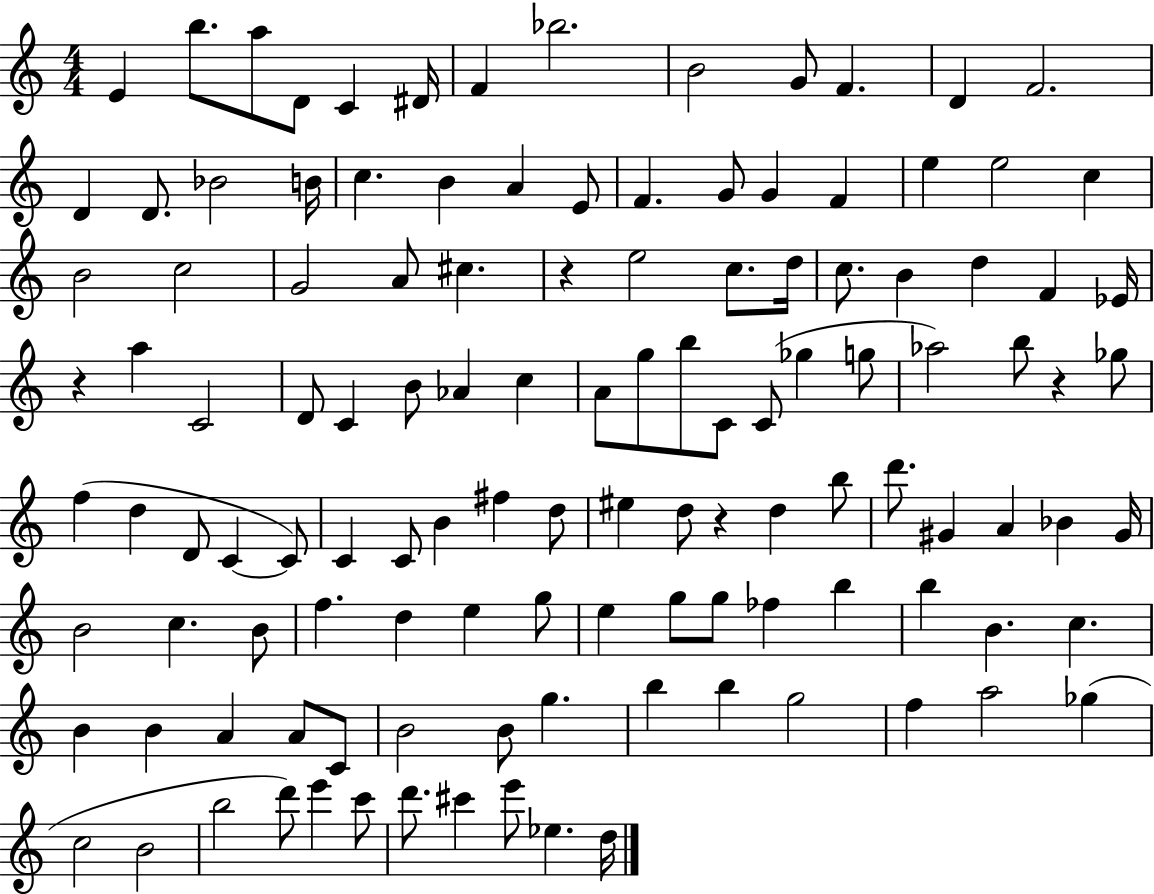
{
  \clef treble
  \numericTimeSignature
  \time 4/4
  \key c \major
  e'4 b''8. a''8 d'8 c'4 dis'16 | f'4 bes''2. | b'2 g'8 f'4. | d'4 f'2. | \break d'4 d'8. bes'2 b'16 | c''4. b'4 a'4 e'8 | f'4. g'8 g'4 f'4 | e''4 e''2 c''4 | \break b'2 c''2 | g'2 a'8 cis''4. | r4 e''2 c''8. d''16 | c''8. b'4 d''4 f'4 ees'16 | \break r4 a''4 c'2 | d'8 c'4 b'8 aes'4 c''4 | a'8 g''8 b''8 c'8 c'8( ges''4 g''8 | aes''2) b''8 r4 ges''8 | \break f''4( d''4 d'8 c'4~ c'8) | c'4 c'8 b'4 fis''4 d''8 | eis''4 d''8 r4 d''4 b''8 | d'''8. gis'4 a'4 bes'4 gis'16 | \break b'2 c''4. b'8 | f''4. d''4 e''4 g''8 | e''4 g''8 g''8 fes''4 b''4 | b''4 b'4. c''4. | \break b'4 b'4 a'4 a'8 c'8 | b'2 b'8 g''4. | b''4 b''4 g''2 | f''4 a''2 ges''4( | \break c''2 b'2 | b''2 d'''8) e'''4 c'''8 | d'''8. cis'''4 e'''8 ees''4. d''16 | \bar "|."
}